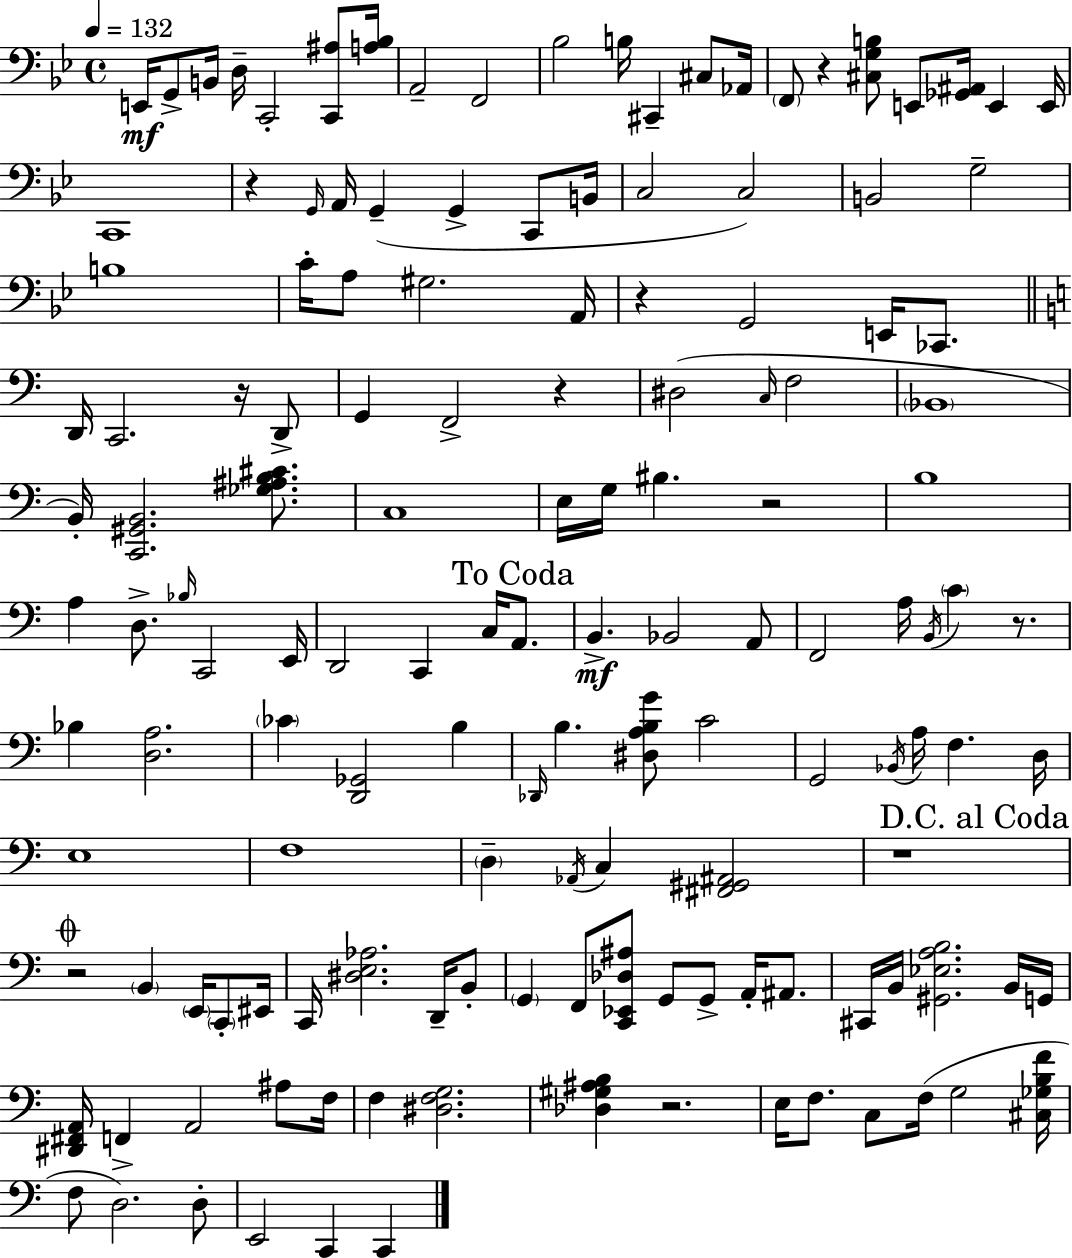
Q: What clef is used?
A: bass